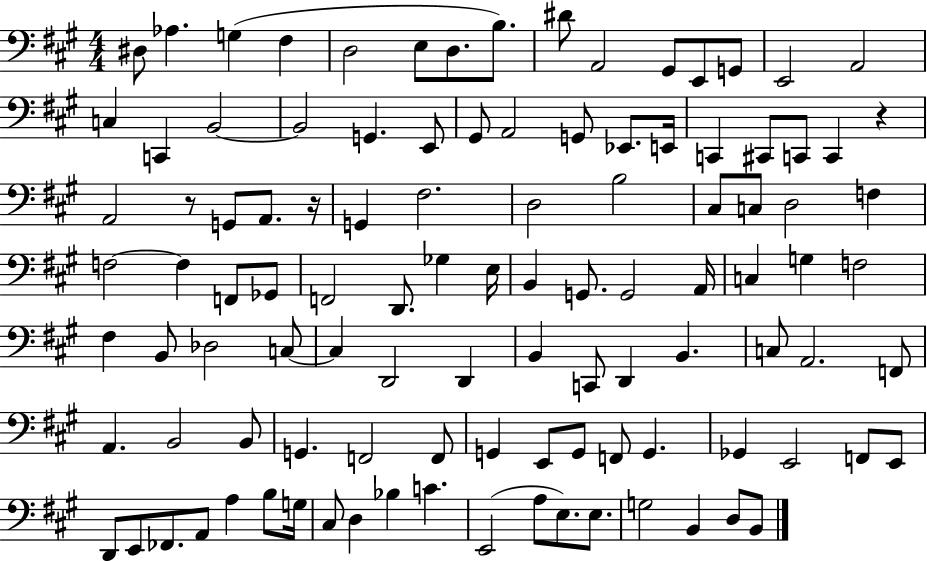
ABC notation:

X:1
T:
M:4/4
L:1/8
K:A clef=bass
^D, _A,3 (=G,2 F,2 | D,4 E, D,3/2 B,3/2) | ^D A,,4 G,, E,, =G,, | E,,4 A,,4 |
=C,2 =C,,2 B,,4- | B,,4 =G,,3 E,, | G,, A,,4 =G,, _E,,3/2 =E,,/2 | =C,,2 ^C,, =C,, =C,,2 z2 |
A,,4 z =G,, A,,3/2 z/2 | =G,,2 F,6 | D,4 B,4 | C, =C, D,4 =F,2 |
=F,4- =F,2 =F,, _G,, | =F,,4 D,,3/2 _G,2 E,/2 | B,,2 =G,,3/2 =G,,4 A,,/2 | =C,2 =G,2 =F,4 |
F,2 B,, _D,4 =C,- | =C,2 D,,4 D,,2 | B,,2 =C,, D,,2 B,,3 | =C, A,,6 =F,, |
A,,3 B,,4 B,, | =G,,3 =F,,4 =F,, | =G,,2 E,, =G,, =F,, =G,,3 | _G,,2 E,,4 =F,, E,, |
D,, E,, _F,,3/2 A,, A,2 B, =G,/2 | C, D,2 _B,2 =C3 | (E,,4 A, E,3/2) E,3/2 | =G,4 B,,2 D, B,, |]